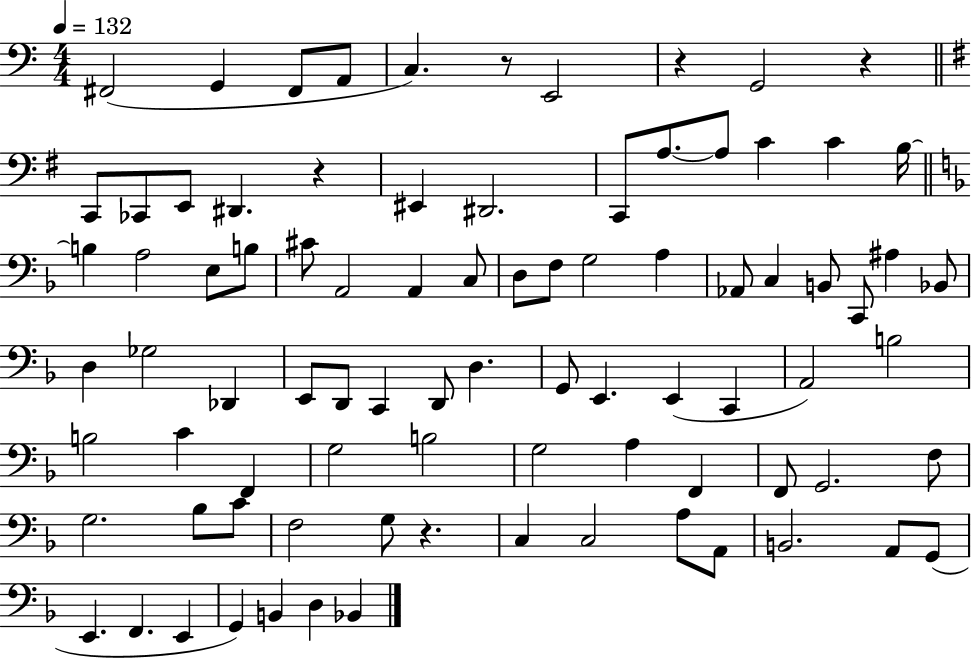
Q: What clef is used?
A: bass